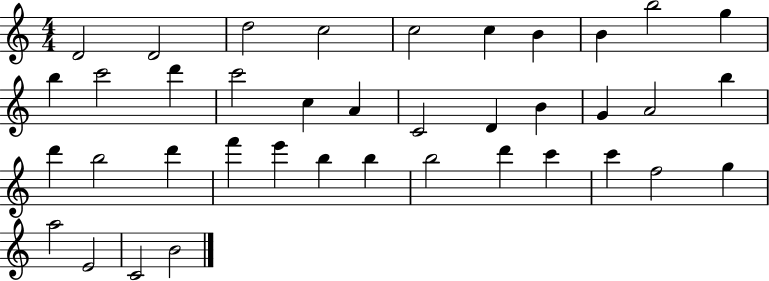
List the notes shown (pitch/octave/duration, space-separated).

D4/h D4/h D5/h C5/h C5/h C5/q B4/q B4/q B5/h G5/q B5/q C6/h D6/q C6/h C5/q A4/q C4/h D4/q B4/q G4/q A4/h B5/q D6/q B5/h D6/q F6/q E6/q B5/q B5/q B5/h D6/q C6/q C6/q F5/h G5/q A5/h E4/h C4/h B4/h